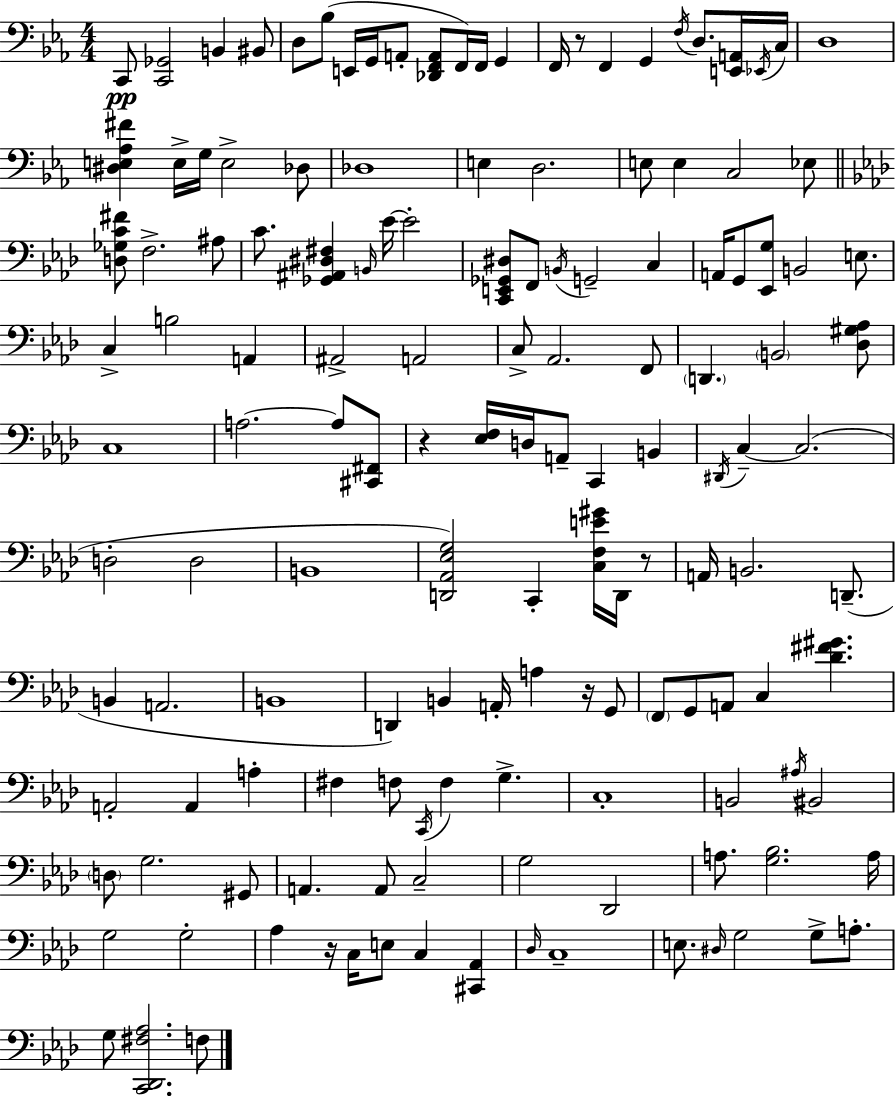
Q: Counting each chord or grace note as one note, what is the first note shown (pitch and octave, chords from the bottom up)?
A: C2